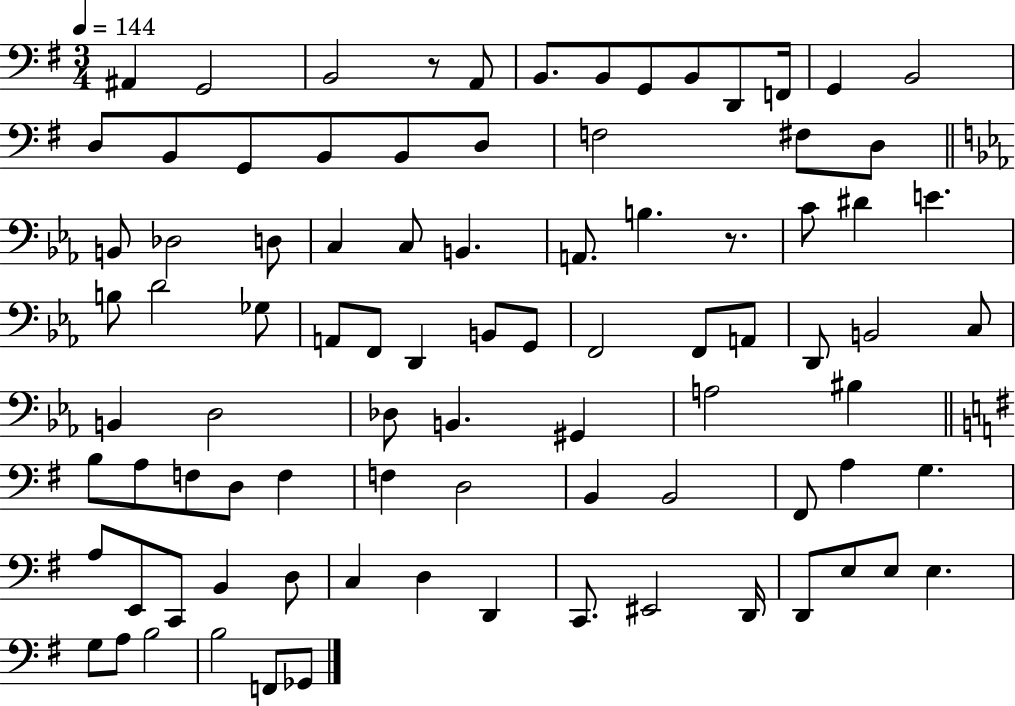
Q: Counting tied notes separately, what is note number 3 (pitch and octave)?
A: B2